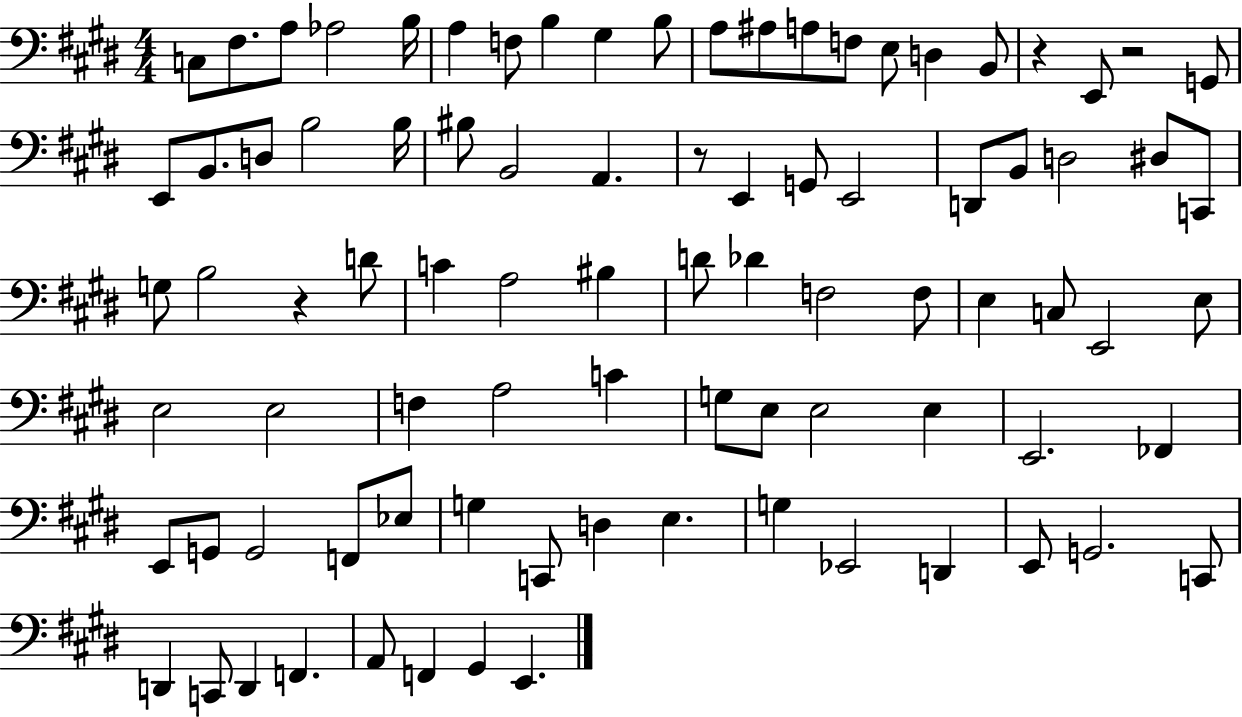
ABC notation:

X:1
T:
M:4/4
L:1/8
K:E clef=bass
=C, F,3/2 A, _A,4 B,/2 | A,2 =F, B,2 G,2 B, | A, ^A, =A, =F, E, =D,2 B,, | z2 E,, z4 =G,, |
E,, B,,3/2 =D, B,4 B,/2 | ^B, =B,,4 A,,3 | z E,,2 =G,, E,,4 | =D,, B,, =D,4 ^D, =C,, |
=G, B,4 z2 =D | =C2 A,4 ^B,2 | =D _D2 =F,4 =F, | E,2 =C, E,,4 E, |
E,4 E,4 | =F,2 A,4 =C2 | =G, E, E,4 E,2 | E,,6 _F,,2 |
E,, =G,, =G,,4 =F,, _E, | =G,2 =C,, =D,2 E,3 | =G,2 _E,,4 =D,,2 | E,, =G,,6 =C,, |
=D,,2 =C,, =D,,2 =F,,3 | A,, =F,,2 G,,2 E,,3 |]